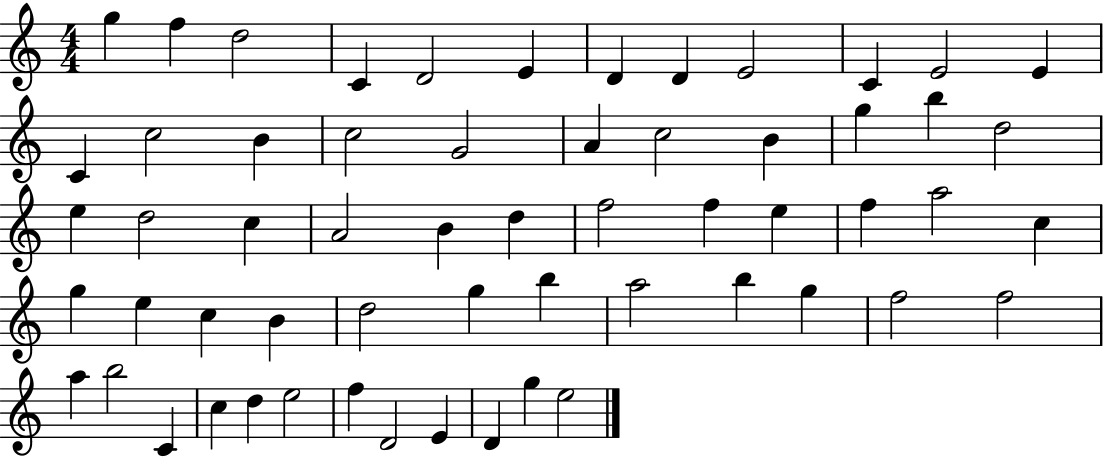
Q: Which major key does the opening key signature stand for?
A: C major